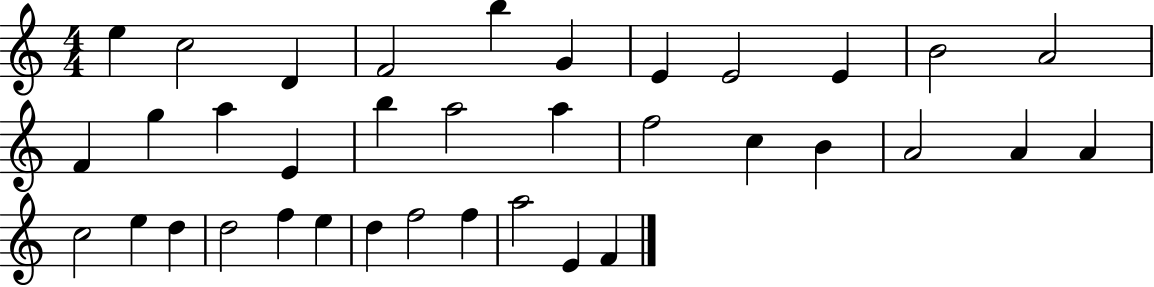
{
  \clef treble
  \numericTimeSignature
  \time 4/4
  \key c \major
  e''4 c''2 d'4 | f'2 b''4 g'4 | e'4 e'2 e'4 | b'2 a'2 | \break f'4 g''4 a''4 e'4 | b''4 a''2 a''4 | f''2 c''4 b'4 | a'2 a'4 a'4 | \break c''2 e''4 d''4 | d''2 f''4 e''4 | d''4 f''2 f''4 | a''2 e'4 f'4 | \break \bar "|."
}